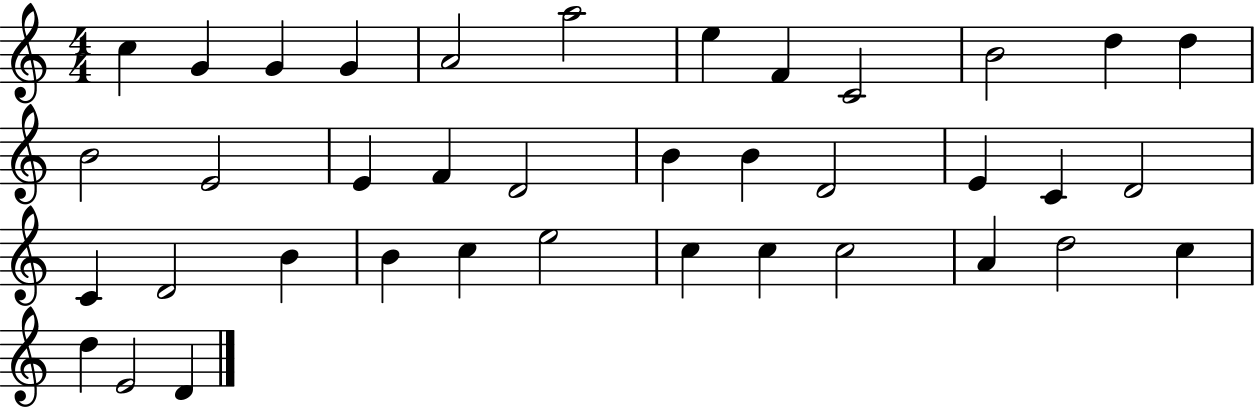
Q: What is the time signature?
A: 4/4